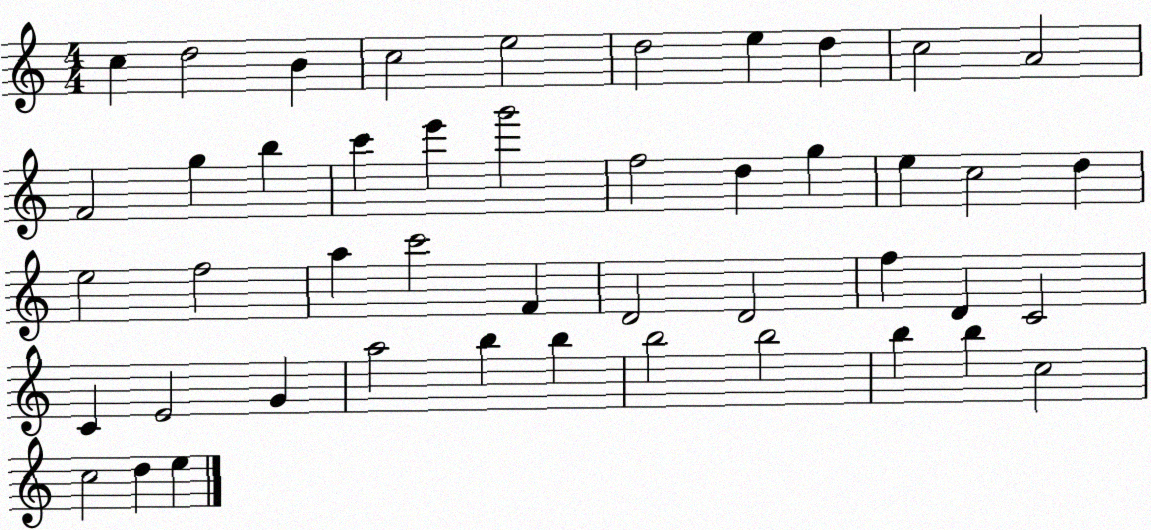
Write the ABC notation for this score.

X:1
T:
M:4/4
L:1/8
K:C
c2 d4 B2 | c4 e4 | d4 e2 d2 | c4 A4 |
F4 g2 b2 | c'2 e'2 g'4 | f4 d2 g2 | e2 c4 d2 |
e4 f4 | a2 c'4 F2 | D4 D4 | f2 D2 C4 |
C2 E4 G2 | a4 b2 b2 | b4 b4 | b2 b2 c4 |
c4 d2 e2 |]